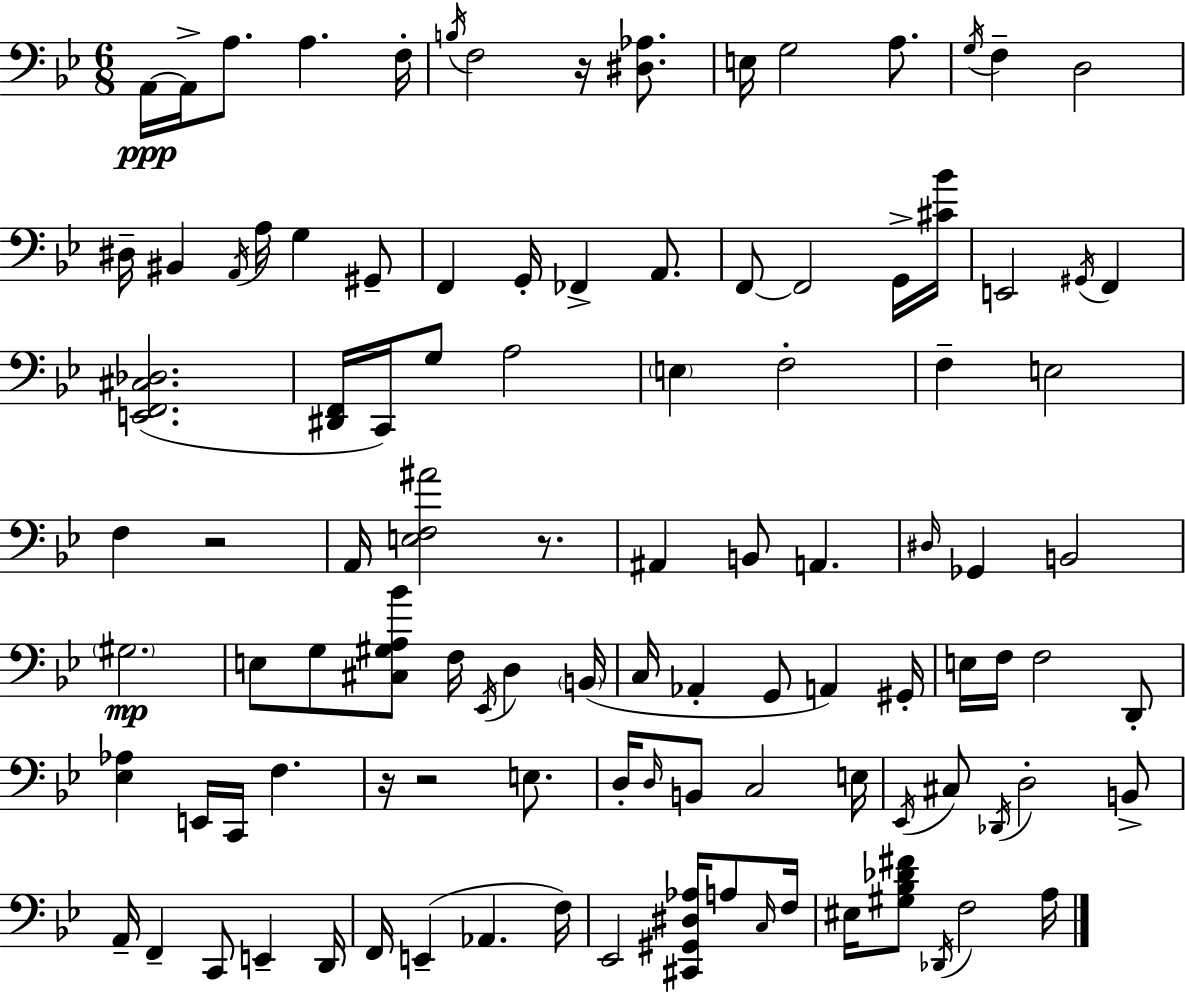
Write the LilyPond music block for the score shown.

{
  \clef bass
  \numericTimeSignature
  \time 6/8
  \key g \minor
  a,16~\ppp a,16-> a8. a4. f16-. | \acciaccatura { b16 } f2 r16 <dis aes>8. | e16 g2 a8. | \acciaccatura { g16 } f4-- d2 | \break dis16-- bis,4 \acciaccatura { a,16 } a16 g4 gis,8-- | f,4 g,16-. fes,4-> a,8. | f,8~ f,2 g,16-> <cis' bes'>16 | e,2 \acciaccatura { gis,16 } f,4 | \break <e, f, cis des>2.( | <dis, f,>16 c,16) g8 a2 | \parenthesize e4 f2-. | f4-- e2 | \break f4 r2 | a,16 <e f ais'>2 r8. | ais,4 b,8 a,4. | \grace { dis16 } ges,4 b,2 | \break \parenthesize gis2.\mp | e8 g8 <cis gis a bes'>8 f16 \acciaccatura { ees,16 } d4 \parenthesize b,16( | c16 aes,4-. g,8 a,4) gis,16-. | e16 f16 f2 d,8-. | \break <ees aes>4 e,16 c,16 f4. | r16 r2 e8. | d16-. \grace { d16 } b,8 c2 e16 | \acciaccatura { ees,16 } cis8 \acciaccatura { des,16 } d2-. b,8-> | \break a,16-- f,4-- c,8 e,4-- d,16 | f,16 e,4--( aes,4. f16) | ees,2 <cis, gis, dis aes>16 a8 \grace { c16 } f16 | eis16 <gis bes des' fis'>8 \acciaccatura { des,16 } f2 a16 | \break \bar "|."
}